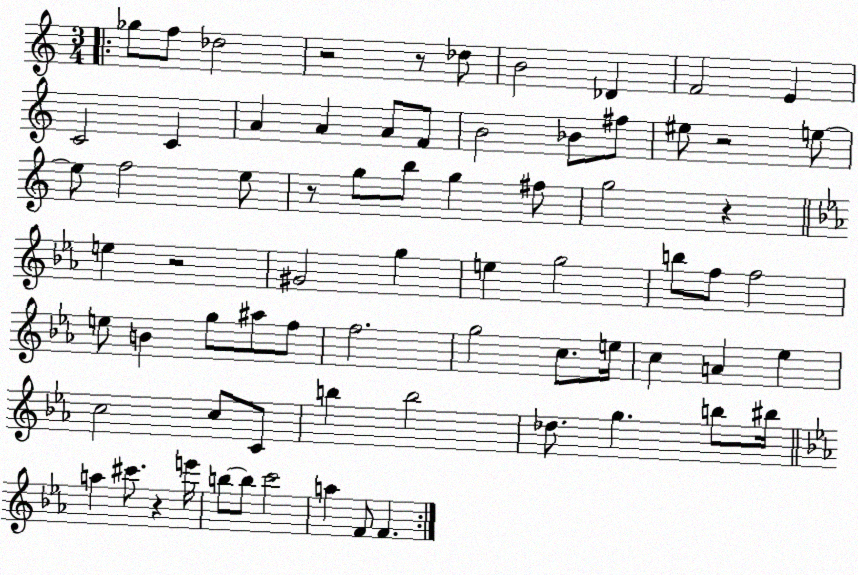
X:1
T:
M:3/4
L:1/8
K:C
|: _g f _d4 | z4 z _d | B4 _D2 | F4 E2 |
C4 C2 | A2 A2 A F | B4 _B ^f | ^e z4 =e- |
e f4 e | z g b g2 ^f | g4 z2 ||
K:Cm
=e2 z4 | ^G4 =g2 | =e2 g4 | =b f f4 |
=e =B2 g ^a f | f6 | g4 c3/2 =e/2 | c2 =A2 e2 |
c4 c C | =b2 =b4 | _d3/2 g3 =b ^b/2 ||
K:Eb
=a2 ^c'3/2 z2 =e'/2 | =b- =b c'4 | =a2 F F3 :|